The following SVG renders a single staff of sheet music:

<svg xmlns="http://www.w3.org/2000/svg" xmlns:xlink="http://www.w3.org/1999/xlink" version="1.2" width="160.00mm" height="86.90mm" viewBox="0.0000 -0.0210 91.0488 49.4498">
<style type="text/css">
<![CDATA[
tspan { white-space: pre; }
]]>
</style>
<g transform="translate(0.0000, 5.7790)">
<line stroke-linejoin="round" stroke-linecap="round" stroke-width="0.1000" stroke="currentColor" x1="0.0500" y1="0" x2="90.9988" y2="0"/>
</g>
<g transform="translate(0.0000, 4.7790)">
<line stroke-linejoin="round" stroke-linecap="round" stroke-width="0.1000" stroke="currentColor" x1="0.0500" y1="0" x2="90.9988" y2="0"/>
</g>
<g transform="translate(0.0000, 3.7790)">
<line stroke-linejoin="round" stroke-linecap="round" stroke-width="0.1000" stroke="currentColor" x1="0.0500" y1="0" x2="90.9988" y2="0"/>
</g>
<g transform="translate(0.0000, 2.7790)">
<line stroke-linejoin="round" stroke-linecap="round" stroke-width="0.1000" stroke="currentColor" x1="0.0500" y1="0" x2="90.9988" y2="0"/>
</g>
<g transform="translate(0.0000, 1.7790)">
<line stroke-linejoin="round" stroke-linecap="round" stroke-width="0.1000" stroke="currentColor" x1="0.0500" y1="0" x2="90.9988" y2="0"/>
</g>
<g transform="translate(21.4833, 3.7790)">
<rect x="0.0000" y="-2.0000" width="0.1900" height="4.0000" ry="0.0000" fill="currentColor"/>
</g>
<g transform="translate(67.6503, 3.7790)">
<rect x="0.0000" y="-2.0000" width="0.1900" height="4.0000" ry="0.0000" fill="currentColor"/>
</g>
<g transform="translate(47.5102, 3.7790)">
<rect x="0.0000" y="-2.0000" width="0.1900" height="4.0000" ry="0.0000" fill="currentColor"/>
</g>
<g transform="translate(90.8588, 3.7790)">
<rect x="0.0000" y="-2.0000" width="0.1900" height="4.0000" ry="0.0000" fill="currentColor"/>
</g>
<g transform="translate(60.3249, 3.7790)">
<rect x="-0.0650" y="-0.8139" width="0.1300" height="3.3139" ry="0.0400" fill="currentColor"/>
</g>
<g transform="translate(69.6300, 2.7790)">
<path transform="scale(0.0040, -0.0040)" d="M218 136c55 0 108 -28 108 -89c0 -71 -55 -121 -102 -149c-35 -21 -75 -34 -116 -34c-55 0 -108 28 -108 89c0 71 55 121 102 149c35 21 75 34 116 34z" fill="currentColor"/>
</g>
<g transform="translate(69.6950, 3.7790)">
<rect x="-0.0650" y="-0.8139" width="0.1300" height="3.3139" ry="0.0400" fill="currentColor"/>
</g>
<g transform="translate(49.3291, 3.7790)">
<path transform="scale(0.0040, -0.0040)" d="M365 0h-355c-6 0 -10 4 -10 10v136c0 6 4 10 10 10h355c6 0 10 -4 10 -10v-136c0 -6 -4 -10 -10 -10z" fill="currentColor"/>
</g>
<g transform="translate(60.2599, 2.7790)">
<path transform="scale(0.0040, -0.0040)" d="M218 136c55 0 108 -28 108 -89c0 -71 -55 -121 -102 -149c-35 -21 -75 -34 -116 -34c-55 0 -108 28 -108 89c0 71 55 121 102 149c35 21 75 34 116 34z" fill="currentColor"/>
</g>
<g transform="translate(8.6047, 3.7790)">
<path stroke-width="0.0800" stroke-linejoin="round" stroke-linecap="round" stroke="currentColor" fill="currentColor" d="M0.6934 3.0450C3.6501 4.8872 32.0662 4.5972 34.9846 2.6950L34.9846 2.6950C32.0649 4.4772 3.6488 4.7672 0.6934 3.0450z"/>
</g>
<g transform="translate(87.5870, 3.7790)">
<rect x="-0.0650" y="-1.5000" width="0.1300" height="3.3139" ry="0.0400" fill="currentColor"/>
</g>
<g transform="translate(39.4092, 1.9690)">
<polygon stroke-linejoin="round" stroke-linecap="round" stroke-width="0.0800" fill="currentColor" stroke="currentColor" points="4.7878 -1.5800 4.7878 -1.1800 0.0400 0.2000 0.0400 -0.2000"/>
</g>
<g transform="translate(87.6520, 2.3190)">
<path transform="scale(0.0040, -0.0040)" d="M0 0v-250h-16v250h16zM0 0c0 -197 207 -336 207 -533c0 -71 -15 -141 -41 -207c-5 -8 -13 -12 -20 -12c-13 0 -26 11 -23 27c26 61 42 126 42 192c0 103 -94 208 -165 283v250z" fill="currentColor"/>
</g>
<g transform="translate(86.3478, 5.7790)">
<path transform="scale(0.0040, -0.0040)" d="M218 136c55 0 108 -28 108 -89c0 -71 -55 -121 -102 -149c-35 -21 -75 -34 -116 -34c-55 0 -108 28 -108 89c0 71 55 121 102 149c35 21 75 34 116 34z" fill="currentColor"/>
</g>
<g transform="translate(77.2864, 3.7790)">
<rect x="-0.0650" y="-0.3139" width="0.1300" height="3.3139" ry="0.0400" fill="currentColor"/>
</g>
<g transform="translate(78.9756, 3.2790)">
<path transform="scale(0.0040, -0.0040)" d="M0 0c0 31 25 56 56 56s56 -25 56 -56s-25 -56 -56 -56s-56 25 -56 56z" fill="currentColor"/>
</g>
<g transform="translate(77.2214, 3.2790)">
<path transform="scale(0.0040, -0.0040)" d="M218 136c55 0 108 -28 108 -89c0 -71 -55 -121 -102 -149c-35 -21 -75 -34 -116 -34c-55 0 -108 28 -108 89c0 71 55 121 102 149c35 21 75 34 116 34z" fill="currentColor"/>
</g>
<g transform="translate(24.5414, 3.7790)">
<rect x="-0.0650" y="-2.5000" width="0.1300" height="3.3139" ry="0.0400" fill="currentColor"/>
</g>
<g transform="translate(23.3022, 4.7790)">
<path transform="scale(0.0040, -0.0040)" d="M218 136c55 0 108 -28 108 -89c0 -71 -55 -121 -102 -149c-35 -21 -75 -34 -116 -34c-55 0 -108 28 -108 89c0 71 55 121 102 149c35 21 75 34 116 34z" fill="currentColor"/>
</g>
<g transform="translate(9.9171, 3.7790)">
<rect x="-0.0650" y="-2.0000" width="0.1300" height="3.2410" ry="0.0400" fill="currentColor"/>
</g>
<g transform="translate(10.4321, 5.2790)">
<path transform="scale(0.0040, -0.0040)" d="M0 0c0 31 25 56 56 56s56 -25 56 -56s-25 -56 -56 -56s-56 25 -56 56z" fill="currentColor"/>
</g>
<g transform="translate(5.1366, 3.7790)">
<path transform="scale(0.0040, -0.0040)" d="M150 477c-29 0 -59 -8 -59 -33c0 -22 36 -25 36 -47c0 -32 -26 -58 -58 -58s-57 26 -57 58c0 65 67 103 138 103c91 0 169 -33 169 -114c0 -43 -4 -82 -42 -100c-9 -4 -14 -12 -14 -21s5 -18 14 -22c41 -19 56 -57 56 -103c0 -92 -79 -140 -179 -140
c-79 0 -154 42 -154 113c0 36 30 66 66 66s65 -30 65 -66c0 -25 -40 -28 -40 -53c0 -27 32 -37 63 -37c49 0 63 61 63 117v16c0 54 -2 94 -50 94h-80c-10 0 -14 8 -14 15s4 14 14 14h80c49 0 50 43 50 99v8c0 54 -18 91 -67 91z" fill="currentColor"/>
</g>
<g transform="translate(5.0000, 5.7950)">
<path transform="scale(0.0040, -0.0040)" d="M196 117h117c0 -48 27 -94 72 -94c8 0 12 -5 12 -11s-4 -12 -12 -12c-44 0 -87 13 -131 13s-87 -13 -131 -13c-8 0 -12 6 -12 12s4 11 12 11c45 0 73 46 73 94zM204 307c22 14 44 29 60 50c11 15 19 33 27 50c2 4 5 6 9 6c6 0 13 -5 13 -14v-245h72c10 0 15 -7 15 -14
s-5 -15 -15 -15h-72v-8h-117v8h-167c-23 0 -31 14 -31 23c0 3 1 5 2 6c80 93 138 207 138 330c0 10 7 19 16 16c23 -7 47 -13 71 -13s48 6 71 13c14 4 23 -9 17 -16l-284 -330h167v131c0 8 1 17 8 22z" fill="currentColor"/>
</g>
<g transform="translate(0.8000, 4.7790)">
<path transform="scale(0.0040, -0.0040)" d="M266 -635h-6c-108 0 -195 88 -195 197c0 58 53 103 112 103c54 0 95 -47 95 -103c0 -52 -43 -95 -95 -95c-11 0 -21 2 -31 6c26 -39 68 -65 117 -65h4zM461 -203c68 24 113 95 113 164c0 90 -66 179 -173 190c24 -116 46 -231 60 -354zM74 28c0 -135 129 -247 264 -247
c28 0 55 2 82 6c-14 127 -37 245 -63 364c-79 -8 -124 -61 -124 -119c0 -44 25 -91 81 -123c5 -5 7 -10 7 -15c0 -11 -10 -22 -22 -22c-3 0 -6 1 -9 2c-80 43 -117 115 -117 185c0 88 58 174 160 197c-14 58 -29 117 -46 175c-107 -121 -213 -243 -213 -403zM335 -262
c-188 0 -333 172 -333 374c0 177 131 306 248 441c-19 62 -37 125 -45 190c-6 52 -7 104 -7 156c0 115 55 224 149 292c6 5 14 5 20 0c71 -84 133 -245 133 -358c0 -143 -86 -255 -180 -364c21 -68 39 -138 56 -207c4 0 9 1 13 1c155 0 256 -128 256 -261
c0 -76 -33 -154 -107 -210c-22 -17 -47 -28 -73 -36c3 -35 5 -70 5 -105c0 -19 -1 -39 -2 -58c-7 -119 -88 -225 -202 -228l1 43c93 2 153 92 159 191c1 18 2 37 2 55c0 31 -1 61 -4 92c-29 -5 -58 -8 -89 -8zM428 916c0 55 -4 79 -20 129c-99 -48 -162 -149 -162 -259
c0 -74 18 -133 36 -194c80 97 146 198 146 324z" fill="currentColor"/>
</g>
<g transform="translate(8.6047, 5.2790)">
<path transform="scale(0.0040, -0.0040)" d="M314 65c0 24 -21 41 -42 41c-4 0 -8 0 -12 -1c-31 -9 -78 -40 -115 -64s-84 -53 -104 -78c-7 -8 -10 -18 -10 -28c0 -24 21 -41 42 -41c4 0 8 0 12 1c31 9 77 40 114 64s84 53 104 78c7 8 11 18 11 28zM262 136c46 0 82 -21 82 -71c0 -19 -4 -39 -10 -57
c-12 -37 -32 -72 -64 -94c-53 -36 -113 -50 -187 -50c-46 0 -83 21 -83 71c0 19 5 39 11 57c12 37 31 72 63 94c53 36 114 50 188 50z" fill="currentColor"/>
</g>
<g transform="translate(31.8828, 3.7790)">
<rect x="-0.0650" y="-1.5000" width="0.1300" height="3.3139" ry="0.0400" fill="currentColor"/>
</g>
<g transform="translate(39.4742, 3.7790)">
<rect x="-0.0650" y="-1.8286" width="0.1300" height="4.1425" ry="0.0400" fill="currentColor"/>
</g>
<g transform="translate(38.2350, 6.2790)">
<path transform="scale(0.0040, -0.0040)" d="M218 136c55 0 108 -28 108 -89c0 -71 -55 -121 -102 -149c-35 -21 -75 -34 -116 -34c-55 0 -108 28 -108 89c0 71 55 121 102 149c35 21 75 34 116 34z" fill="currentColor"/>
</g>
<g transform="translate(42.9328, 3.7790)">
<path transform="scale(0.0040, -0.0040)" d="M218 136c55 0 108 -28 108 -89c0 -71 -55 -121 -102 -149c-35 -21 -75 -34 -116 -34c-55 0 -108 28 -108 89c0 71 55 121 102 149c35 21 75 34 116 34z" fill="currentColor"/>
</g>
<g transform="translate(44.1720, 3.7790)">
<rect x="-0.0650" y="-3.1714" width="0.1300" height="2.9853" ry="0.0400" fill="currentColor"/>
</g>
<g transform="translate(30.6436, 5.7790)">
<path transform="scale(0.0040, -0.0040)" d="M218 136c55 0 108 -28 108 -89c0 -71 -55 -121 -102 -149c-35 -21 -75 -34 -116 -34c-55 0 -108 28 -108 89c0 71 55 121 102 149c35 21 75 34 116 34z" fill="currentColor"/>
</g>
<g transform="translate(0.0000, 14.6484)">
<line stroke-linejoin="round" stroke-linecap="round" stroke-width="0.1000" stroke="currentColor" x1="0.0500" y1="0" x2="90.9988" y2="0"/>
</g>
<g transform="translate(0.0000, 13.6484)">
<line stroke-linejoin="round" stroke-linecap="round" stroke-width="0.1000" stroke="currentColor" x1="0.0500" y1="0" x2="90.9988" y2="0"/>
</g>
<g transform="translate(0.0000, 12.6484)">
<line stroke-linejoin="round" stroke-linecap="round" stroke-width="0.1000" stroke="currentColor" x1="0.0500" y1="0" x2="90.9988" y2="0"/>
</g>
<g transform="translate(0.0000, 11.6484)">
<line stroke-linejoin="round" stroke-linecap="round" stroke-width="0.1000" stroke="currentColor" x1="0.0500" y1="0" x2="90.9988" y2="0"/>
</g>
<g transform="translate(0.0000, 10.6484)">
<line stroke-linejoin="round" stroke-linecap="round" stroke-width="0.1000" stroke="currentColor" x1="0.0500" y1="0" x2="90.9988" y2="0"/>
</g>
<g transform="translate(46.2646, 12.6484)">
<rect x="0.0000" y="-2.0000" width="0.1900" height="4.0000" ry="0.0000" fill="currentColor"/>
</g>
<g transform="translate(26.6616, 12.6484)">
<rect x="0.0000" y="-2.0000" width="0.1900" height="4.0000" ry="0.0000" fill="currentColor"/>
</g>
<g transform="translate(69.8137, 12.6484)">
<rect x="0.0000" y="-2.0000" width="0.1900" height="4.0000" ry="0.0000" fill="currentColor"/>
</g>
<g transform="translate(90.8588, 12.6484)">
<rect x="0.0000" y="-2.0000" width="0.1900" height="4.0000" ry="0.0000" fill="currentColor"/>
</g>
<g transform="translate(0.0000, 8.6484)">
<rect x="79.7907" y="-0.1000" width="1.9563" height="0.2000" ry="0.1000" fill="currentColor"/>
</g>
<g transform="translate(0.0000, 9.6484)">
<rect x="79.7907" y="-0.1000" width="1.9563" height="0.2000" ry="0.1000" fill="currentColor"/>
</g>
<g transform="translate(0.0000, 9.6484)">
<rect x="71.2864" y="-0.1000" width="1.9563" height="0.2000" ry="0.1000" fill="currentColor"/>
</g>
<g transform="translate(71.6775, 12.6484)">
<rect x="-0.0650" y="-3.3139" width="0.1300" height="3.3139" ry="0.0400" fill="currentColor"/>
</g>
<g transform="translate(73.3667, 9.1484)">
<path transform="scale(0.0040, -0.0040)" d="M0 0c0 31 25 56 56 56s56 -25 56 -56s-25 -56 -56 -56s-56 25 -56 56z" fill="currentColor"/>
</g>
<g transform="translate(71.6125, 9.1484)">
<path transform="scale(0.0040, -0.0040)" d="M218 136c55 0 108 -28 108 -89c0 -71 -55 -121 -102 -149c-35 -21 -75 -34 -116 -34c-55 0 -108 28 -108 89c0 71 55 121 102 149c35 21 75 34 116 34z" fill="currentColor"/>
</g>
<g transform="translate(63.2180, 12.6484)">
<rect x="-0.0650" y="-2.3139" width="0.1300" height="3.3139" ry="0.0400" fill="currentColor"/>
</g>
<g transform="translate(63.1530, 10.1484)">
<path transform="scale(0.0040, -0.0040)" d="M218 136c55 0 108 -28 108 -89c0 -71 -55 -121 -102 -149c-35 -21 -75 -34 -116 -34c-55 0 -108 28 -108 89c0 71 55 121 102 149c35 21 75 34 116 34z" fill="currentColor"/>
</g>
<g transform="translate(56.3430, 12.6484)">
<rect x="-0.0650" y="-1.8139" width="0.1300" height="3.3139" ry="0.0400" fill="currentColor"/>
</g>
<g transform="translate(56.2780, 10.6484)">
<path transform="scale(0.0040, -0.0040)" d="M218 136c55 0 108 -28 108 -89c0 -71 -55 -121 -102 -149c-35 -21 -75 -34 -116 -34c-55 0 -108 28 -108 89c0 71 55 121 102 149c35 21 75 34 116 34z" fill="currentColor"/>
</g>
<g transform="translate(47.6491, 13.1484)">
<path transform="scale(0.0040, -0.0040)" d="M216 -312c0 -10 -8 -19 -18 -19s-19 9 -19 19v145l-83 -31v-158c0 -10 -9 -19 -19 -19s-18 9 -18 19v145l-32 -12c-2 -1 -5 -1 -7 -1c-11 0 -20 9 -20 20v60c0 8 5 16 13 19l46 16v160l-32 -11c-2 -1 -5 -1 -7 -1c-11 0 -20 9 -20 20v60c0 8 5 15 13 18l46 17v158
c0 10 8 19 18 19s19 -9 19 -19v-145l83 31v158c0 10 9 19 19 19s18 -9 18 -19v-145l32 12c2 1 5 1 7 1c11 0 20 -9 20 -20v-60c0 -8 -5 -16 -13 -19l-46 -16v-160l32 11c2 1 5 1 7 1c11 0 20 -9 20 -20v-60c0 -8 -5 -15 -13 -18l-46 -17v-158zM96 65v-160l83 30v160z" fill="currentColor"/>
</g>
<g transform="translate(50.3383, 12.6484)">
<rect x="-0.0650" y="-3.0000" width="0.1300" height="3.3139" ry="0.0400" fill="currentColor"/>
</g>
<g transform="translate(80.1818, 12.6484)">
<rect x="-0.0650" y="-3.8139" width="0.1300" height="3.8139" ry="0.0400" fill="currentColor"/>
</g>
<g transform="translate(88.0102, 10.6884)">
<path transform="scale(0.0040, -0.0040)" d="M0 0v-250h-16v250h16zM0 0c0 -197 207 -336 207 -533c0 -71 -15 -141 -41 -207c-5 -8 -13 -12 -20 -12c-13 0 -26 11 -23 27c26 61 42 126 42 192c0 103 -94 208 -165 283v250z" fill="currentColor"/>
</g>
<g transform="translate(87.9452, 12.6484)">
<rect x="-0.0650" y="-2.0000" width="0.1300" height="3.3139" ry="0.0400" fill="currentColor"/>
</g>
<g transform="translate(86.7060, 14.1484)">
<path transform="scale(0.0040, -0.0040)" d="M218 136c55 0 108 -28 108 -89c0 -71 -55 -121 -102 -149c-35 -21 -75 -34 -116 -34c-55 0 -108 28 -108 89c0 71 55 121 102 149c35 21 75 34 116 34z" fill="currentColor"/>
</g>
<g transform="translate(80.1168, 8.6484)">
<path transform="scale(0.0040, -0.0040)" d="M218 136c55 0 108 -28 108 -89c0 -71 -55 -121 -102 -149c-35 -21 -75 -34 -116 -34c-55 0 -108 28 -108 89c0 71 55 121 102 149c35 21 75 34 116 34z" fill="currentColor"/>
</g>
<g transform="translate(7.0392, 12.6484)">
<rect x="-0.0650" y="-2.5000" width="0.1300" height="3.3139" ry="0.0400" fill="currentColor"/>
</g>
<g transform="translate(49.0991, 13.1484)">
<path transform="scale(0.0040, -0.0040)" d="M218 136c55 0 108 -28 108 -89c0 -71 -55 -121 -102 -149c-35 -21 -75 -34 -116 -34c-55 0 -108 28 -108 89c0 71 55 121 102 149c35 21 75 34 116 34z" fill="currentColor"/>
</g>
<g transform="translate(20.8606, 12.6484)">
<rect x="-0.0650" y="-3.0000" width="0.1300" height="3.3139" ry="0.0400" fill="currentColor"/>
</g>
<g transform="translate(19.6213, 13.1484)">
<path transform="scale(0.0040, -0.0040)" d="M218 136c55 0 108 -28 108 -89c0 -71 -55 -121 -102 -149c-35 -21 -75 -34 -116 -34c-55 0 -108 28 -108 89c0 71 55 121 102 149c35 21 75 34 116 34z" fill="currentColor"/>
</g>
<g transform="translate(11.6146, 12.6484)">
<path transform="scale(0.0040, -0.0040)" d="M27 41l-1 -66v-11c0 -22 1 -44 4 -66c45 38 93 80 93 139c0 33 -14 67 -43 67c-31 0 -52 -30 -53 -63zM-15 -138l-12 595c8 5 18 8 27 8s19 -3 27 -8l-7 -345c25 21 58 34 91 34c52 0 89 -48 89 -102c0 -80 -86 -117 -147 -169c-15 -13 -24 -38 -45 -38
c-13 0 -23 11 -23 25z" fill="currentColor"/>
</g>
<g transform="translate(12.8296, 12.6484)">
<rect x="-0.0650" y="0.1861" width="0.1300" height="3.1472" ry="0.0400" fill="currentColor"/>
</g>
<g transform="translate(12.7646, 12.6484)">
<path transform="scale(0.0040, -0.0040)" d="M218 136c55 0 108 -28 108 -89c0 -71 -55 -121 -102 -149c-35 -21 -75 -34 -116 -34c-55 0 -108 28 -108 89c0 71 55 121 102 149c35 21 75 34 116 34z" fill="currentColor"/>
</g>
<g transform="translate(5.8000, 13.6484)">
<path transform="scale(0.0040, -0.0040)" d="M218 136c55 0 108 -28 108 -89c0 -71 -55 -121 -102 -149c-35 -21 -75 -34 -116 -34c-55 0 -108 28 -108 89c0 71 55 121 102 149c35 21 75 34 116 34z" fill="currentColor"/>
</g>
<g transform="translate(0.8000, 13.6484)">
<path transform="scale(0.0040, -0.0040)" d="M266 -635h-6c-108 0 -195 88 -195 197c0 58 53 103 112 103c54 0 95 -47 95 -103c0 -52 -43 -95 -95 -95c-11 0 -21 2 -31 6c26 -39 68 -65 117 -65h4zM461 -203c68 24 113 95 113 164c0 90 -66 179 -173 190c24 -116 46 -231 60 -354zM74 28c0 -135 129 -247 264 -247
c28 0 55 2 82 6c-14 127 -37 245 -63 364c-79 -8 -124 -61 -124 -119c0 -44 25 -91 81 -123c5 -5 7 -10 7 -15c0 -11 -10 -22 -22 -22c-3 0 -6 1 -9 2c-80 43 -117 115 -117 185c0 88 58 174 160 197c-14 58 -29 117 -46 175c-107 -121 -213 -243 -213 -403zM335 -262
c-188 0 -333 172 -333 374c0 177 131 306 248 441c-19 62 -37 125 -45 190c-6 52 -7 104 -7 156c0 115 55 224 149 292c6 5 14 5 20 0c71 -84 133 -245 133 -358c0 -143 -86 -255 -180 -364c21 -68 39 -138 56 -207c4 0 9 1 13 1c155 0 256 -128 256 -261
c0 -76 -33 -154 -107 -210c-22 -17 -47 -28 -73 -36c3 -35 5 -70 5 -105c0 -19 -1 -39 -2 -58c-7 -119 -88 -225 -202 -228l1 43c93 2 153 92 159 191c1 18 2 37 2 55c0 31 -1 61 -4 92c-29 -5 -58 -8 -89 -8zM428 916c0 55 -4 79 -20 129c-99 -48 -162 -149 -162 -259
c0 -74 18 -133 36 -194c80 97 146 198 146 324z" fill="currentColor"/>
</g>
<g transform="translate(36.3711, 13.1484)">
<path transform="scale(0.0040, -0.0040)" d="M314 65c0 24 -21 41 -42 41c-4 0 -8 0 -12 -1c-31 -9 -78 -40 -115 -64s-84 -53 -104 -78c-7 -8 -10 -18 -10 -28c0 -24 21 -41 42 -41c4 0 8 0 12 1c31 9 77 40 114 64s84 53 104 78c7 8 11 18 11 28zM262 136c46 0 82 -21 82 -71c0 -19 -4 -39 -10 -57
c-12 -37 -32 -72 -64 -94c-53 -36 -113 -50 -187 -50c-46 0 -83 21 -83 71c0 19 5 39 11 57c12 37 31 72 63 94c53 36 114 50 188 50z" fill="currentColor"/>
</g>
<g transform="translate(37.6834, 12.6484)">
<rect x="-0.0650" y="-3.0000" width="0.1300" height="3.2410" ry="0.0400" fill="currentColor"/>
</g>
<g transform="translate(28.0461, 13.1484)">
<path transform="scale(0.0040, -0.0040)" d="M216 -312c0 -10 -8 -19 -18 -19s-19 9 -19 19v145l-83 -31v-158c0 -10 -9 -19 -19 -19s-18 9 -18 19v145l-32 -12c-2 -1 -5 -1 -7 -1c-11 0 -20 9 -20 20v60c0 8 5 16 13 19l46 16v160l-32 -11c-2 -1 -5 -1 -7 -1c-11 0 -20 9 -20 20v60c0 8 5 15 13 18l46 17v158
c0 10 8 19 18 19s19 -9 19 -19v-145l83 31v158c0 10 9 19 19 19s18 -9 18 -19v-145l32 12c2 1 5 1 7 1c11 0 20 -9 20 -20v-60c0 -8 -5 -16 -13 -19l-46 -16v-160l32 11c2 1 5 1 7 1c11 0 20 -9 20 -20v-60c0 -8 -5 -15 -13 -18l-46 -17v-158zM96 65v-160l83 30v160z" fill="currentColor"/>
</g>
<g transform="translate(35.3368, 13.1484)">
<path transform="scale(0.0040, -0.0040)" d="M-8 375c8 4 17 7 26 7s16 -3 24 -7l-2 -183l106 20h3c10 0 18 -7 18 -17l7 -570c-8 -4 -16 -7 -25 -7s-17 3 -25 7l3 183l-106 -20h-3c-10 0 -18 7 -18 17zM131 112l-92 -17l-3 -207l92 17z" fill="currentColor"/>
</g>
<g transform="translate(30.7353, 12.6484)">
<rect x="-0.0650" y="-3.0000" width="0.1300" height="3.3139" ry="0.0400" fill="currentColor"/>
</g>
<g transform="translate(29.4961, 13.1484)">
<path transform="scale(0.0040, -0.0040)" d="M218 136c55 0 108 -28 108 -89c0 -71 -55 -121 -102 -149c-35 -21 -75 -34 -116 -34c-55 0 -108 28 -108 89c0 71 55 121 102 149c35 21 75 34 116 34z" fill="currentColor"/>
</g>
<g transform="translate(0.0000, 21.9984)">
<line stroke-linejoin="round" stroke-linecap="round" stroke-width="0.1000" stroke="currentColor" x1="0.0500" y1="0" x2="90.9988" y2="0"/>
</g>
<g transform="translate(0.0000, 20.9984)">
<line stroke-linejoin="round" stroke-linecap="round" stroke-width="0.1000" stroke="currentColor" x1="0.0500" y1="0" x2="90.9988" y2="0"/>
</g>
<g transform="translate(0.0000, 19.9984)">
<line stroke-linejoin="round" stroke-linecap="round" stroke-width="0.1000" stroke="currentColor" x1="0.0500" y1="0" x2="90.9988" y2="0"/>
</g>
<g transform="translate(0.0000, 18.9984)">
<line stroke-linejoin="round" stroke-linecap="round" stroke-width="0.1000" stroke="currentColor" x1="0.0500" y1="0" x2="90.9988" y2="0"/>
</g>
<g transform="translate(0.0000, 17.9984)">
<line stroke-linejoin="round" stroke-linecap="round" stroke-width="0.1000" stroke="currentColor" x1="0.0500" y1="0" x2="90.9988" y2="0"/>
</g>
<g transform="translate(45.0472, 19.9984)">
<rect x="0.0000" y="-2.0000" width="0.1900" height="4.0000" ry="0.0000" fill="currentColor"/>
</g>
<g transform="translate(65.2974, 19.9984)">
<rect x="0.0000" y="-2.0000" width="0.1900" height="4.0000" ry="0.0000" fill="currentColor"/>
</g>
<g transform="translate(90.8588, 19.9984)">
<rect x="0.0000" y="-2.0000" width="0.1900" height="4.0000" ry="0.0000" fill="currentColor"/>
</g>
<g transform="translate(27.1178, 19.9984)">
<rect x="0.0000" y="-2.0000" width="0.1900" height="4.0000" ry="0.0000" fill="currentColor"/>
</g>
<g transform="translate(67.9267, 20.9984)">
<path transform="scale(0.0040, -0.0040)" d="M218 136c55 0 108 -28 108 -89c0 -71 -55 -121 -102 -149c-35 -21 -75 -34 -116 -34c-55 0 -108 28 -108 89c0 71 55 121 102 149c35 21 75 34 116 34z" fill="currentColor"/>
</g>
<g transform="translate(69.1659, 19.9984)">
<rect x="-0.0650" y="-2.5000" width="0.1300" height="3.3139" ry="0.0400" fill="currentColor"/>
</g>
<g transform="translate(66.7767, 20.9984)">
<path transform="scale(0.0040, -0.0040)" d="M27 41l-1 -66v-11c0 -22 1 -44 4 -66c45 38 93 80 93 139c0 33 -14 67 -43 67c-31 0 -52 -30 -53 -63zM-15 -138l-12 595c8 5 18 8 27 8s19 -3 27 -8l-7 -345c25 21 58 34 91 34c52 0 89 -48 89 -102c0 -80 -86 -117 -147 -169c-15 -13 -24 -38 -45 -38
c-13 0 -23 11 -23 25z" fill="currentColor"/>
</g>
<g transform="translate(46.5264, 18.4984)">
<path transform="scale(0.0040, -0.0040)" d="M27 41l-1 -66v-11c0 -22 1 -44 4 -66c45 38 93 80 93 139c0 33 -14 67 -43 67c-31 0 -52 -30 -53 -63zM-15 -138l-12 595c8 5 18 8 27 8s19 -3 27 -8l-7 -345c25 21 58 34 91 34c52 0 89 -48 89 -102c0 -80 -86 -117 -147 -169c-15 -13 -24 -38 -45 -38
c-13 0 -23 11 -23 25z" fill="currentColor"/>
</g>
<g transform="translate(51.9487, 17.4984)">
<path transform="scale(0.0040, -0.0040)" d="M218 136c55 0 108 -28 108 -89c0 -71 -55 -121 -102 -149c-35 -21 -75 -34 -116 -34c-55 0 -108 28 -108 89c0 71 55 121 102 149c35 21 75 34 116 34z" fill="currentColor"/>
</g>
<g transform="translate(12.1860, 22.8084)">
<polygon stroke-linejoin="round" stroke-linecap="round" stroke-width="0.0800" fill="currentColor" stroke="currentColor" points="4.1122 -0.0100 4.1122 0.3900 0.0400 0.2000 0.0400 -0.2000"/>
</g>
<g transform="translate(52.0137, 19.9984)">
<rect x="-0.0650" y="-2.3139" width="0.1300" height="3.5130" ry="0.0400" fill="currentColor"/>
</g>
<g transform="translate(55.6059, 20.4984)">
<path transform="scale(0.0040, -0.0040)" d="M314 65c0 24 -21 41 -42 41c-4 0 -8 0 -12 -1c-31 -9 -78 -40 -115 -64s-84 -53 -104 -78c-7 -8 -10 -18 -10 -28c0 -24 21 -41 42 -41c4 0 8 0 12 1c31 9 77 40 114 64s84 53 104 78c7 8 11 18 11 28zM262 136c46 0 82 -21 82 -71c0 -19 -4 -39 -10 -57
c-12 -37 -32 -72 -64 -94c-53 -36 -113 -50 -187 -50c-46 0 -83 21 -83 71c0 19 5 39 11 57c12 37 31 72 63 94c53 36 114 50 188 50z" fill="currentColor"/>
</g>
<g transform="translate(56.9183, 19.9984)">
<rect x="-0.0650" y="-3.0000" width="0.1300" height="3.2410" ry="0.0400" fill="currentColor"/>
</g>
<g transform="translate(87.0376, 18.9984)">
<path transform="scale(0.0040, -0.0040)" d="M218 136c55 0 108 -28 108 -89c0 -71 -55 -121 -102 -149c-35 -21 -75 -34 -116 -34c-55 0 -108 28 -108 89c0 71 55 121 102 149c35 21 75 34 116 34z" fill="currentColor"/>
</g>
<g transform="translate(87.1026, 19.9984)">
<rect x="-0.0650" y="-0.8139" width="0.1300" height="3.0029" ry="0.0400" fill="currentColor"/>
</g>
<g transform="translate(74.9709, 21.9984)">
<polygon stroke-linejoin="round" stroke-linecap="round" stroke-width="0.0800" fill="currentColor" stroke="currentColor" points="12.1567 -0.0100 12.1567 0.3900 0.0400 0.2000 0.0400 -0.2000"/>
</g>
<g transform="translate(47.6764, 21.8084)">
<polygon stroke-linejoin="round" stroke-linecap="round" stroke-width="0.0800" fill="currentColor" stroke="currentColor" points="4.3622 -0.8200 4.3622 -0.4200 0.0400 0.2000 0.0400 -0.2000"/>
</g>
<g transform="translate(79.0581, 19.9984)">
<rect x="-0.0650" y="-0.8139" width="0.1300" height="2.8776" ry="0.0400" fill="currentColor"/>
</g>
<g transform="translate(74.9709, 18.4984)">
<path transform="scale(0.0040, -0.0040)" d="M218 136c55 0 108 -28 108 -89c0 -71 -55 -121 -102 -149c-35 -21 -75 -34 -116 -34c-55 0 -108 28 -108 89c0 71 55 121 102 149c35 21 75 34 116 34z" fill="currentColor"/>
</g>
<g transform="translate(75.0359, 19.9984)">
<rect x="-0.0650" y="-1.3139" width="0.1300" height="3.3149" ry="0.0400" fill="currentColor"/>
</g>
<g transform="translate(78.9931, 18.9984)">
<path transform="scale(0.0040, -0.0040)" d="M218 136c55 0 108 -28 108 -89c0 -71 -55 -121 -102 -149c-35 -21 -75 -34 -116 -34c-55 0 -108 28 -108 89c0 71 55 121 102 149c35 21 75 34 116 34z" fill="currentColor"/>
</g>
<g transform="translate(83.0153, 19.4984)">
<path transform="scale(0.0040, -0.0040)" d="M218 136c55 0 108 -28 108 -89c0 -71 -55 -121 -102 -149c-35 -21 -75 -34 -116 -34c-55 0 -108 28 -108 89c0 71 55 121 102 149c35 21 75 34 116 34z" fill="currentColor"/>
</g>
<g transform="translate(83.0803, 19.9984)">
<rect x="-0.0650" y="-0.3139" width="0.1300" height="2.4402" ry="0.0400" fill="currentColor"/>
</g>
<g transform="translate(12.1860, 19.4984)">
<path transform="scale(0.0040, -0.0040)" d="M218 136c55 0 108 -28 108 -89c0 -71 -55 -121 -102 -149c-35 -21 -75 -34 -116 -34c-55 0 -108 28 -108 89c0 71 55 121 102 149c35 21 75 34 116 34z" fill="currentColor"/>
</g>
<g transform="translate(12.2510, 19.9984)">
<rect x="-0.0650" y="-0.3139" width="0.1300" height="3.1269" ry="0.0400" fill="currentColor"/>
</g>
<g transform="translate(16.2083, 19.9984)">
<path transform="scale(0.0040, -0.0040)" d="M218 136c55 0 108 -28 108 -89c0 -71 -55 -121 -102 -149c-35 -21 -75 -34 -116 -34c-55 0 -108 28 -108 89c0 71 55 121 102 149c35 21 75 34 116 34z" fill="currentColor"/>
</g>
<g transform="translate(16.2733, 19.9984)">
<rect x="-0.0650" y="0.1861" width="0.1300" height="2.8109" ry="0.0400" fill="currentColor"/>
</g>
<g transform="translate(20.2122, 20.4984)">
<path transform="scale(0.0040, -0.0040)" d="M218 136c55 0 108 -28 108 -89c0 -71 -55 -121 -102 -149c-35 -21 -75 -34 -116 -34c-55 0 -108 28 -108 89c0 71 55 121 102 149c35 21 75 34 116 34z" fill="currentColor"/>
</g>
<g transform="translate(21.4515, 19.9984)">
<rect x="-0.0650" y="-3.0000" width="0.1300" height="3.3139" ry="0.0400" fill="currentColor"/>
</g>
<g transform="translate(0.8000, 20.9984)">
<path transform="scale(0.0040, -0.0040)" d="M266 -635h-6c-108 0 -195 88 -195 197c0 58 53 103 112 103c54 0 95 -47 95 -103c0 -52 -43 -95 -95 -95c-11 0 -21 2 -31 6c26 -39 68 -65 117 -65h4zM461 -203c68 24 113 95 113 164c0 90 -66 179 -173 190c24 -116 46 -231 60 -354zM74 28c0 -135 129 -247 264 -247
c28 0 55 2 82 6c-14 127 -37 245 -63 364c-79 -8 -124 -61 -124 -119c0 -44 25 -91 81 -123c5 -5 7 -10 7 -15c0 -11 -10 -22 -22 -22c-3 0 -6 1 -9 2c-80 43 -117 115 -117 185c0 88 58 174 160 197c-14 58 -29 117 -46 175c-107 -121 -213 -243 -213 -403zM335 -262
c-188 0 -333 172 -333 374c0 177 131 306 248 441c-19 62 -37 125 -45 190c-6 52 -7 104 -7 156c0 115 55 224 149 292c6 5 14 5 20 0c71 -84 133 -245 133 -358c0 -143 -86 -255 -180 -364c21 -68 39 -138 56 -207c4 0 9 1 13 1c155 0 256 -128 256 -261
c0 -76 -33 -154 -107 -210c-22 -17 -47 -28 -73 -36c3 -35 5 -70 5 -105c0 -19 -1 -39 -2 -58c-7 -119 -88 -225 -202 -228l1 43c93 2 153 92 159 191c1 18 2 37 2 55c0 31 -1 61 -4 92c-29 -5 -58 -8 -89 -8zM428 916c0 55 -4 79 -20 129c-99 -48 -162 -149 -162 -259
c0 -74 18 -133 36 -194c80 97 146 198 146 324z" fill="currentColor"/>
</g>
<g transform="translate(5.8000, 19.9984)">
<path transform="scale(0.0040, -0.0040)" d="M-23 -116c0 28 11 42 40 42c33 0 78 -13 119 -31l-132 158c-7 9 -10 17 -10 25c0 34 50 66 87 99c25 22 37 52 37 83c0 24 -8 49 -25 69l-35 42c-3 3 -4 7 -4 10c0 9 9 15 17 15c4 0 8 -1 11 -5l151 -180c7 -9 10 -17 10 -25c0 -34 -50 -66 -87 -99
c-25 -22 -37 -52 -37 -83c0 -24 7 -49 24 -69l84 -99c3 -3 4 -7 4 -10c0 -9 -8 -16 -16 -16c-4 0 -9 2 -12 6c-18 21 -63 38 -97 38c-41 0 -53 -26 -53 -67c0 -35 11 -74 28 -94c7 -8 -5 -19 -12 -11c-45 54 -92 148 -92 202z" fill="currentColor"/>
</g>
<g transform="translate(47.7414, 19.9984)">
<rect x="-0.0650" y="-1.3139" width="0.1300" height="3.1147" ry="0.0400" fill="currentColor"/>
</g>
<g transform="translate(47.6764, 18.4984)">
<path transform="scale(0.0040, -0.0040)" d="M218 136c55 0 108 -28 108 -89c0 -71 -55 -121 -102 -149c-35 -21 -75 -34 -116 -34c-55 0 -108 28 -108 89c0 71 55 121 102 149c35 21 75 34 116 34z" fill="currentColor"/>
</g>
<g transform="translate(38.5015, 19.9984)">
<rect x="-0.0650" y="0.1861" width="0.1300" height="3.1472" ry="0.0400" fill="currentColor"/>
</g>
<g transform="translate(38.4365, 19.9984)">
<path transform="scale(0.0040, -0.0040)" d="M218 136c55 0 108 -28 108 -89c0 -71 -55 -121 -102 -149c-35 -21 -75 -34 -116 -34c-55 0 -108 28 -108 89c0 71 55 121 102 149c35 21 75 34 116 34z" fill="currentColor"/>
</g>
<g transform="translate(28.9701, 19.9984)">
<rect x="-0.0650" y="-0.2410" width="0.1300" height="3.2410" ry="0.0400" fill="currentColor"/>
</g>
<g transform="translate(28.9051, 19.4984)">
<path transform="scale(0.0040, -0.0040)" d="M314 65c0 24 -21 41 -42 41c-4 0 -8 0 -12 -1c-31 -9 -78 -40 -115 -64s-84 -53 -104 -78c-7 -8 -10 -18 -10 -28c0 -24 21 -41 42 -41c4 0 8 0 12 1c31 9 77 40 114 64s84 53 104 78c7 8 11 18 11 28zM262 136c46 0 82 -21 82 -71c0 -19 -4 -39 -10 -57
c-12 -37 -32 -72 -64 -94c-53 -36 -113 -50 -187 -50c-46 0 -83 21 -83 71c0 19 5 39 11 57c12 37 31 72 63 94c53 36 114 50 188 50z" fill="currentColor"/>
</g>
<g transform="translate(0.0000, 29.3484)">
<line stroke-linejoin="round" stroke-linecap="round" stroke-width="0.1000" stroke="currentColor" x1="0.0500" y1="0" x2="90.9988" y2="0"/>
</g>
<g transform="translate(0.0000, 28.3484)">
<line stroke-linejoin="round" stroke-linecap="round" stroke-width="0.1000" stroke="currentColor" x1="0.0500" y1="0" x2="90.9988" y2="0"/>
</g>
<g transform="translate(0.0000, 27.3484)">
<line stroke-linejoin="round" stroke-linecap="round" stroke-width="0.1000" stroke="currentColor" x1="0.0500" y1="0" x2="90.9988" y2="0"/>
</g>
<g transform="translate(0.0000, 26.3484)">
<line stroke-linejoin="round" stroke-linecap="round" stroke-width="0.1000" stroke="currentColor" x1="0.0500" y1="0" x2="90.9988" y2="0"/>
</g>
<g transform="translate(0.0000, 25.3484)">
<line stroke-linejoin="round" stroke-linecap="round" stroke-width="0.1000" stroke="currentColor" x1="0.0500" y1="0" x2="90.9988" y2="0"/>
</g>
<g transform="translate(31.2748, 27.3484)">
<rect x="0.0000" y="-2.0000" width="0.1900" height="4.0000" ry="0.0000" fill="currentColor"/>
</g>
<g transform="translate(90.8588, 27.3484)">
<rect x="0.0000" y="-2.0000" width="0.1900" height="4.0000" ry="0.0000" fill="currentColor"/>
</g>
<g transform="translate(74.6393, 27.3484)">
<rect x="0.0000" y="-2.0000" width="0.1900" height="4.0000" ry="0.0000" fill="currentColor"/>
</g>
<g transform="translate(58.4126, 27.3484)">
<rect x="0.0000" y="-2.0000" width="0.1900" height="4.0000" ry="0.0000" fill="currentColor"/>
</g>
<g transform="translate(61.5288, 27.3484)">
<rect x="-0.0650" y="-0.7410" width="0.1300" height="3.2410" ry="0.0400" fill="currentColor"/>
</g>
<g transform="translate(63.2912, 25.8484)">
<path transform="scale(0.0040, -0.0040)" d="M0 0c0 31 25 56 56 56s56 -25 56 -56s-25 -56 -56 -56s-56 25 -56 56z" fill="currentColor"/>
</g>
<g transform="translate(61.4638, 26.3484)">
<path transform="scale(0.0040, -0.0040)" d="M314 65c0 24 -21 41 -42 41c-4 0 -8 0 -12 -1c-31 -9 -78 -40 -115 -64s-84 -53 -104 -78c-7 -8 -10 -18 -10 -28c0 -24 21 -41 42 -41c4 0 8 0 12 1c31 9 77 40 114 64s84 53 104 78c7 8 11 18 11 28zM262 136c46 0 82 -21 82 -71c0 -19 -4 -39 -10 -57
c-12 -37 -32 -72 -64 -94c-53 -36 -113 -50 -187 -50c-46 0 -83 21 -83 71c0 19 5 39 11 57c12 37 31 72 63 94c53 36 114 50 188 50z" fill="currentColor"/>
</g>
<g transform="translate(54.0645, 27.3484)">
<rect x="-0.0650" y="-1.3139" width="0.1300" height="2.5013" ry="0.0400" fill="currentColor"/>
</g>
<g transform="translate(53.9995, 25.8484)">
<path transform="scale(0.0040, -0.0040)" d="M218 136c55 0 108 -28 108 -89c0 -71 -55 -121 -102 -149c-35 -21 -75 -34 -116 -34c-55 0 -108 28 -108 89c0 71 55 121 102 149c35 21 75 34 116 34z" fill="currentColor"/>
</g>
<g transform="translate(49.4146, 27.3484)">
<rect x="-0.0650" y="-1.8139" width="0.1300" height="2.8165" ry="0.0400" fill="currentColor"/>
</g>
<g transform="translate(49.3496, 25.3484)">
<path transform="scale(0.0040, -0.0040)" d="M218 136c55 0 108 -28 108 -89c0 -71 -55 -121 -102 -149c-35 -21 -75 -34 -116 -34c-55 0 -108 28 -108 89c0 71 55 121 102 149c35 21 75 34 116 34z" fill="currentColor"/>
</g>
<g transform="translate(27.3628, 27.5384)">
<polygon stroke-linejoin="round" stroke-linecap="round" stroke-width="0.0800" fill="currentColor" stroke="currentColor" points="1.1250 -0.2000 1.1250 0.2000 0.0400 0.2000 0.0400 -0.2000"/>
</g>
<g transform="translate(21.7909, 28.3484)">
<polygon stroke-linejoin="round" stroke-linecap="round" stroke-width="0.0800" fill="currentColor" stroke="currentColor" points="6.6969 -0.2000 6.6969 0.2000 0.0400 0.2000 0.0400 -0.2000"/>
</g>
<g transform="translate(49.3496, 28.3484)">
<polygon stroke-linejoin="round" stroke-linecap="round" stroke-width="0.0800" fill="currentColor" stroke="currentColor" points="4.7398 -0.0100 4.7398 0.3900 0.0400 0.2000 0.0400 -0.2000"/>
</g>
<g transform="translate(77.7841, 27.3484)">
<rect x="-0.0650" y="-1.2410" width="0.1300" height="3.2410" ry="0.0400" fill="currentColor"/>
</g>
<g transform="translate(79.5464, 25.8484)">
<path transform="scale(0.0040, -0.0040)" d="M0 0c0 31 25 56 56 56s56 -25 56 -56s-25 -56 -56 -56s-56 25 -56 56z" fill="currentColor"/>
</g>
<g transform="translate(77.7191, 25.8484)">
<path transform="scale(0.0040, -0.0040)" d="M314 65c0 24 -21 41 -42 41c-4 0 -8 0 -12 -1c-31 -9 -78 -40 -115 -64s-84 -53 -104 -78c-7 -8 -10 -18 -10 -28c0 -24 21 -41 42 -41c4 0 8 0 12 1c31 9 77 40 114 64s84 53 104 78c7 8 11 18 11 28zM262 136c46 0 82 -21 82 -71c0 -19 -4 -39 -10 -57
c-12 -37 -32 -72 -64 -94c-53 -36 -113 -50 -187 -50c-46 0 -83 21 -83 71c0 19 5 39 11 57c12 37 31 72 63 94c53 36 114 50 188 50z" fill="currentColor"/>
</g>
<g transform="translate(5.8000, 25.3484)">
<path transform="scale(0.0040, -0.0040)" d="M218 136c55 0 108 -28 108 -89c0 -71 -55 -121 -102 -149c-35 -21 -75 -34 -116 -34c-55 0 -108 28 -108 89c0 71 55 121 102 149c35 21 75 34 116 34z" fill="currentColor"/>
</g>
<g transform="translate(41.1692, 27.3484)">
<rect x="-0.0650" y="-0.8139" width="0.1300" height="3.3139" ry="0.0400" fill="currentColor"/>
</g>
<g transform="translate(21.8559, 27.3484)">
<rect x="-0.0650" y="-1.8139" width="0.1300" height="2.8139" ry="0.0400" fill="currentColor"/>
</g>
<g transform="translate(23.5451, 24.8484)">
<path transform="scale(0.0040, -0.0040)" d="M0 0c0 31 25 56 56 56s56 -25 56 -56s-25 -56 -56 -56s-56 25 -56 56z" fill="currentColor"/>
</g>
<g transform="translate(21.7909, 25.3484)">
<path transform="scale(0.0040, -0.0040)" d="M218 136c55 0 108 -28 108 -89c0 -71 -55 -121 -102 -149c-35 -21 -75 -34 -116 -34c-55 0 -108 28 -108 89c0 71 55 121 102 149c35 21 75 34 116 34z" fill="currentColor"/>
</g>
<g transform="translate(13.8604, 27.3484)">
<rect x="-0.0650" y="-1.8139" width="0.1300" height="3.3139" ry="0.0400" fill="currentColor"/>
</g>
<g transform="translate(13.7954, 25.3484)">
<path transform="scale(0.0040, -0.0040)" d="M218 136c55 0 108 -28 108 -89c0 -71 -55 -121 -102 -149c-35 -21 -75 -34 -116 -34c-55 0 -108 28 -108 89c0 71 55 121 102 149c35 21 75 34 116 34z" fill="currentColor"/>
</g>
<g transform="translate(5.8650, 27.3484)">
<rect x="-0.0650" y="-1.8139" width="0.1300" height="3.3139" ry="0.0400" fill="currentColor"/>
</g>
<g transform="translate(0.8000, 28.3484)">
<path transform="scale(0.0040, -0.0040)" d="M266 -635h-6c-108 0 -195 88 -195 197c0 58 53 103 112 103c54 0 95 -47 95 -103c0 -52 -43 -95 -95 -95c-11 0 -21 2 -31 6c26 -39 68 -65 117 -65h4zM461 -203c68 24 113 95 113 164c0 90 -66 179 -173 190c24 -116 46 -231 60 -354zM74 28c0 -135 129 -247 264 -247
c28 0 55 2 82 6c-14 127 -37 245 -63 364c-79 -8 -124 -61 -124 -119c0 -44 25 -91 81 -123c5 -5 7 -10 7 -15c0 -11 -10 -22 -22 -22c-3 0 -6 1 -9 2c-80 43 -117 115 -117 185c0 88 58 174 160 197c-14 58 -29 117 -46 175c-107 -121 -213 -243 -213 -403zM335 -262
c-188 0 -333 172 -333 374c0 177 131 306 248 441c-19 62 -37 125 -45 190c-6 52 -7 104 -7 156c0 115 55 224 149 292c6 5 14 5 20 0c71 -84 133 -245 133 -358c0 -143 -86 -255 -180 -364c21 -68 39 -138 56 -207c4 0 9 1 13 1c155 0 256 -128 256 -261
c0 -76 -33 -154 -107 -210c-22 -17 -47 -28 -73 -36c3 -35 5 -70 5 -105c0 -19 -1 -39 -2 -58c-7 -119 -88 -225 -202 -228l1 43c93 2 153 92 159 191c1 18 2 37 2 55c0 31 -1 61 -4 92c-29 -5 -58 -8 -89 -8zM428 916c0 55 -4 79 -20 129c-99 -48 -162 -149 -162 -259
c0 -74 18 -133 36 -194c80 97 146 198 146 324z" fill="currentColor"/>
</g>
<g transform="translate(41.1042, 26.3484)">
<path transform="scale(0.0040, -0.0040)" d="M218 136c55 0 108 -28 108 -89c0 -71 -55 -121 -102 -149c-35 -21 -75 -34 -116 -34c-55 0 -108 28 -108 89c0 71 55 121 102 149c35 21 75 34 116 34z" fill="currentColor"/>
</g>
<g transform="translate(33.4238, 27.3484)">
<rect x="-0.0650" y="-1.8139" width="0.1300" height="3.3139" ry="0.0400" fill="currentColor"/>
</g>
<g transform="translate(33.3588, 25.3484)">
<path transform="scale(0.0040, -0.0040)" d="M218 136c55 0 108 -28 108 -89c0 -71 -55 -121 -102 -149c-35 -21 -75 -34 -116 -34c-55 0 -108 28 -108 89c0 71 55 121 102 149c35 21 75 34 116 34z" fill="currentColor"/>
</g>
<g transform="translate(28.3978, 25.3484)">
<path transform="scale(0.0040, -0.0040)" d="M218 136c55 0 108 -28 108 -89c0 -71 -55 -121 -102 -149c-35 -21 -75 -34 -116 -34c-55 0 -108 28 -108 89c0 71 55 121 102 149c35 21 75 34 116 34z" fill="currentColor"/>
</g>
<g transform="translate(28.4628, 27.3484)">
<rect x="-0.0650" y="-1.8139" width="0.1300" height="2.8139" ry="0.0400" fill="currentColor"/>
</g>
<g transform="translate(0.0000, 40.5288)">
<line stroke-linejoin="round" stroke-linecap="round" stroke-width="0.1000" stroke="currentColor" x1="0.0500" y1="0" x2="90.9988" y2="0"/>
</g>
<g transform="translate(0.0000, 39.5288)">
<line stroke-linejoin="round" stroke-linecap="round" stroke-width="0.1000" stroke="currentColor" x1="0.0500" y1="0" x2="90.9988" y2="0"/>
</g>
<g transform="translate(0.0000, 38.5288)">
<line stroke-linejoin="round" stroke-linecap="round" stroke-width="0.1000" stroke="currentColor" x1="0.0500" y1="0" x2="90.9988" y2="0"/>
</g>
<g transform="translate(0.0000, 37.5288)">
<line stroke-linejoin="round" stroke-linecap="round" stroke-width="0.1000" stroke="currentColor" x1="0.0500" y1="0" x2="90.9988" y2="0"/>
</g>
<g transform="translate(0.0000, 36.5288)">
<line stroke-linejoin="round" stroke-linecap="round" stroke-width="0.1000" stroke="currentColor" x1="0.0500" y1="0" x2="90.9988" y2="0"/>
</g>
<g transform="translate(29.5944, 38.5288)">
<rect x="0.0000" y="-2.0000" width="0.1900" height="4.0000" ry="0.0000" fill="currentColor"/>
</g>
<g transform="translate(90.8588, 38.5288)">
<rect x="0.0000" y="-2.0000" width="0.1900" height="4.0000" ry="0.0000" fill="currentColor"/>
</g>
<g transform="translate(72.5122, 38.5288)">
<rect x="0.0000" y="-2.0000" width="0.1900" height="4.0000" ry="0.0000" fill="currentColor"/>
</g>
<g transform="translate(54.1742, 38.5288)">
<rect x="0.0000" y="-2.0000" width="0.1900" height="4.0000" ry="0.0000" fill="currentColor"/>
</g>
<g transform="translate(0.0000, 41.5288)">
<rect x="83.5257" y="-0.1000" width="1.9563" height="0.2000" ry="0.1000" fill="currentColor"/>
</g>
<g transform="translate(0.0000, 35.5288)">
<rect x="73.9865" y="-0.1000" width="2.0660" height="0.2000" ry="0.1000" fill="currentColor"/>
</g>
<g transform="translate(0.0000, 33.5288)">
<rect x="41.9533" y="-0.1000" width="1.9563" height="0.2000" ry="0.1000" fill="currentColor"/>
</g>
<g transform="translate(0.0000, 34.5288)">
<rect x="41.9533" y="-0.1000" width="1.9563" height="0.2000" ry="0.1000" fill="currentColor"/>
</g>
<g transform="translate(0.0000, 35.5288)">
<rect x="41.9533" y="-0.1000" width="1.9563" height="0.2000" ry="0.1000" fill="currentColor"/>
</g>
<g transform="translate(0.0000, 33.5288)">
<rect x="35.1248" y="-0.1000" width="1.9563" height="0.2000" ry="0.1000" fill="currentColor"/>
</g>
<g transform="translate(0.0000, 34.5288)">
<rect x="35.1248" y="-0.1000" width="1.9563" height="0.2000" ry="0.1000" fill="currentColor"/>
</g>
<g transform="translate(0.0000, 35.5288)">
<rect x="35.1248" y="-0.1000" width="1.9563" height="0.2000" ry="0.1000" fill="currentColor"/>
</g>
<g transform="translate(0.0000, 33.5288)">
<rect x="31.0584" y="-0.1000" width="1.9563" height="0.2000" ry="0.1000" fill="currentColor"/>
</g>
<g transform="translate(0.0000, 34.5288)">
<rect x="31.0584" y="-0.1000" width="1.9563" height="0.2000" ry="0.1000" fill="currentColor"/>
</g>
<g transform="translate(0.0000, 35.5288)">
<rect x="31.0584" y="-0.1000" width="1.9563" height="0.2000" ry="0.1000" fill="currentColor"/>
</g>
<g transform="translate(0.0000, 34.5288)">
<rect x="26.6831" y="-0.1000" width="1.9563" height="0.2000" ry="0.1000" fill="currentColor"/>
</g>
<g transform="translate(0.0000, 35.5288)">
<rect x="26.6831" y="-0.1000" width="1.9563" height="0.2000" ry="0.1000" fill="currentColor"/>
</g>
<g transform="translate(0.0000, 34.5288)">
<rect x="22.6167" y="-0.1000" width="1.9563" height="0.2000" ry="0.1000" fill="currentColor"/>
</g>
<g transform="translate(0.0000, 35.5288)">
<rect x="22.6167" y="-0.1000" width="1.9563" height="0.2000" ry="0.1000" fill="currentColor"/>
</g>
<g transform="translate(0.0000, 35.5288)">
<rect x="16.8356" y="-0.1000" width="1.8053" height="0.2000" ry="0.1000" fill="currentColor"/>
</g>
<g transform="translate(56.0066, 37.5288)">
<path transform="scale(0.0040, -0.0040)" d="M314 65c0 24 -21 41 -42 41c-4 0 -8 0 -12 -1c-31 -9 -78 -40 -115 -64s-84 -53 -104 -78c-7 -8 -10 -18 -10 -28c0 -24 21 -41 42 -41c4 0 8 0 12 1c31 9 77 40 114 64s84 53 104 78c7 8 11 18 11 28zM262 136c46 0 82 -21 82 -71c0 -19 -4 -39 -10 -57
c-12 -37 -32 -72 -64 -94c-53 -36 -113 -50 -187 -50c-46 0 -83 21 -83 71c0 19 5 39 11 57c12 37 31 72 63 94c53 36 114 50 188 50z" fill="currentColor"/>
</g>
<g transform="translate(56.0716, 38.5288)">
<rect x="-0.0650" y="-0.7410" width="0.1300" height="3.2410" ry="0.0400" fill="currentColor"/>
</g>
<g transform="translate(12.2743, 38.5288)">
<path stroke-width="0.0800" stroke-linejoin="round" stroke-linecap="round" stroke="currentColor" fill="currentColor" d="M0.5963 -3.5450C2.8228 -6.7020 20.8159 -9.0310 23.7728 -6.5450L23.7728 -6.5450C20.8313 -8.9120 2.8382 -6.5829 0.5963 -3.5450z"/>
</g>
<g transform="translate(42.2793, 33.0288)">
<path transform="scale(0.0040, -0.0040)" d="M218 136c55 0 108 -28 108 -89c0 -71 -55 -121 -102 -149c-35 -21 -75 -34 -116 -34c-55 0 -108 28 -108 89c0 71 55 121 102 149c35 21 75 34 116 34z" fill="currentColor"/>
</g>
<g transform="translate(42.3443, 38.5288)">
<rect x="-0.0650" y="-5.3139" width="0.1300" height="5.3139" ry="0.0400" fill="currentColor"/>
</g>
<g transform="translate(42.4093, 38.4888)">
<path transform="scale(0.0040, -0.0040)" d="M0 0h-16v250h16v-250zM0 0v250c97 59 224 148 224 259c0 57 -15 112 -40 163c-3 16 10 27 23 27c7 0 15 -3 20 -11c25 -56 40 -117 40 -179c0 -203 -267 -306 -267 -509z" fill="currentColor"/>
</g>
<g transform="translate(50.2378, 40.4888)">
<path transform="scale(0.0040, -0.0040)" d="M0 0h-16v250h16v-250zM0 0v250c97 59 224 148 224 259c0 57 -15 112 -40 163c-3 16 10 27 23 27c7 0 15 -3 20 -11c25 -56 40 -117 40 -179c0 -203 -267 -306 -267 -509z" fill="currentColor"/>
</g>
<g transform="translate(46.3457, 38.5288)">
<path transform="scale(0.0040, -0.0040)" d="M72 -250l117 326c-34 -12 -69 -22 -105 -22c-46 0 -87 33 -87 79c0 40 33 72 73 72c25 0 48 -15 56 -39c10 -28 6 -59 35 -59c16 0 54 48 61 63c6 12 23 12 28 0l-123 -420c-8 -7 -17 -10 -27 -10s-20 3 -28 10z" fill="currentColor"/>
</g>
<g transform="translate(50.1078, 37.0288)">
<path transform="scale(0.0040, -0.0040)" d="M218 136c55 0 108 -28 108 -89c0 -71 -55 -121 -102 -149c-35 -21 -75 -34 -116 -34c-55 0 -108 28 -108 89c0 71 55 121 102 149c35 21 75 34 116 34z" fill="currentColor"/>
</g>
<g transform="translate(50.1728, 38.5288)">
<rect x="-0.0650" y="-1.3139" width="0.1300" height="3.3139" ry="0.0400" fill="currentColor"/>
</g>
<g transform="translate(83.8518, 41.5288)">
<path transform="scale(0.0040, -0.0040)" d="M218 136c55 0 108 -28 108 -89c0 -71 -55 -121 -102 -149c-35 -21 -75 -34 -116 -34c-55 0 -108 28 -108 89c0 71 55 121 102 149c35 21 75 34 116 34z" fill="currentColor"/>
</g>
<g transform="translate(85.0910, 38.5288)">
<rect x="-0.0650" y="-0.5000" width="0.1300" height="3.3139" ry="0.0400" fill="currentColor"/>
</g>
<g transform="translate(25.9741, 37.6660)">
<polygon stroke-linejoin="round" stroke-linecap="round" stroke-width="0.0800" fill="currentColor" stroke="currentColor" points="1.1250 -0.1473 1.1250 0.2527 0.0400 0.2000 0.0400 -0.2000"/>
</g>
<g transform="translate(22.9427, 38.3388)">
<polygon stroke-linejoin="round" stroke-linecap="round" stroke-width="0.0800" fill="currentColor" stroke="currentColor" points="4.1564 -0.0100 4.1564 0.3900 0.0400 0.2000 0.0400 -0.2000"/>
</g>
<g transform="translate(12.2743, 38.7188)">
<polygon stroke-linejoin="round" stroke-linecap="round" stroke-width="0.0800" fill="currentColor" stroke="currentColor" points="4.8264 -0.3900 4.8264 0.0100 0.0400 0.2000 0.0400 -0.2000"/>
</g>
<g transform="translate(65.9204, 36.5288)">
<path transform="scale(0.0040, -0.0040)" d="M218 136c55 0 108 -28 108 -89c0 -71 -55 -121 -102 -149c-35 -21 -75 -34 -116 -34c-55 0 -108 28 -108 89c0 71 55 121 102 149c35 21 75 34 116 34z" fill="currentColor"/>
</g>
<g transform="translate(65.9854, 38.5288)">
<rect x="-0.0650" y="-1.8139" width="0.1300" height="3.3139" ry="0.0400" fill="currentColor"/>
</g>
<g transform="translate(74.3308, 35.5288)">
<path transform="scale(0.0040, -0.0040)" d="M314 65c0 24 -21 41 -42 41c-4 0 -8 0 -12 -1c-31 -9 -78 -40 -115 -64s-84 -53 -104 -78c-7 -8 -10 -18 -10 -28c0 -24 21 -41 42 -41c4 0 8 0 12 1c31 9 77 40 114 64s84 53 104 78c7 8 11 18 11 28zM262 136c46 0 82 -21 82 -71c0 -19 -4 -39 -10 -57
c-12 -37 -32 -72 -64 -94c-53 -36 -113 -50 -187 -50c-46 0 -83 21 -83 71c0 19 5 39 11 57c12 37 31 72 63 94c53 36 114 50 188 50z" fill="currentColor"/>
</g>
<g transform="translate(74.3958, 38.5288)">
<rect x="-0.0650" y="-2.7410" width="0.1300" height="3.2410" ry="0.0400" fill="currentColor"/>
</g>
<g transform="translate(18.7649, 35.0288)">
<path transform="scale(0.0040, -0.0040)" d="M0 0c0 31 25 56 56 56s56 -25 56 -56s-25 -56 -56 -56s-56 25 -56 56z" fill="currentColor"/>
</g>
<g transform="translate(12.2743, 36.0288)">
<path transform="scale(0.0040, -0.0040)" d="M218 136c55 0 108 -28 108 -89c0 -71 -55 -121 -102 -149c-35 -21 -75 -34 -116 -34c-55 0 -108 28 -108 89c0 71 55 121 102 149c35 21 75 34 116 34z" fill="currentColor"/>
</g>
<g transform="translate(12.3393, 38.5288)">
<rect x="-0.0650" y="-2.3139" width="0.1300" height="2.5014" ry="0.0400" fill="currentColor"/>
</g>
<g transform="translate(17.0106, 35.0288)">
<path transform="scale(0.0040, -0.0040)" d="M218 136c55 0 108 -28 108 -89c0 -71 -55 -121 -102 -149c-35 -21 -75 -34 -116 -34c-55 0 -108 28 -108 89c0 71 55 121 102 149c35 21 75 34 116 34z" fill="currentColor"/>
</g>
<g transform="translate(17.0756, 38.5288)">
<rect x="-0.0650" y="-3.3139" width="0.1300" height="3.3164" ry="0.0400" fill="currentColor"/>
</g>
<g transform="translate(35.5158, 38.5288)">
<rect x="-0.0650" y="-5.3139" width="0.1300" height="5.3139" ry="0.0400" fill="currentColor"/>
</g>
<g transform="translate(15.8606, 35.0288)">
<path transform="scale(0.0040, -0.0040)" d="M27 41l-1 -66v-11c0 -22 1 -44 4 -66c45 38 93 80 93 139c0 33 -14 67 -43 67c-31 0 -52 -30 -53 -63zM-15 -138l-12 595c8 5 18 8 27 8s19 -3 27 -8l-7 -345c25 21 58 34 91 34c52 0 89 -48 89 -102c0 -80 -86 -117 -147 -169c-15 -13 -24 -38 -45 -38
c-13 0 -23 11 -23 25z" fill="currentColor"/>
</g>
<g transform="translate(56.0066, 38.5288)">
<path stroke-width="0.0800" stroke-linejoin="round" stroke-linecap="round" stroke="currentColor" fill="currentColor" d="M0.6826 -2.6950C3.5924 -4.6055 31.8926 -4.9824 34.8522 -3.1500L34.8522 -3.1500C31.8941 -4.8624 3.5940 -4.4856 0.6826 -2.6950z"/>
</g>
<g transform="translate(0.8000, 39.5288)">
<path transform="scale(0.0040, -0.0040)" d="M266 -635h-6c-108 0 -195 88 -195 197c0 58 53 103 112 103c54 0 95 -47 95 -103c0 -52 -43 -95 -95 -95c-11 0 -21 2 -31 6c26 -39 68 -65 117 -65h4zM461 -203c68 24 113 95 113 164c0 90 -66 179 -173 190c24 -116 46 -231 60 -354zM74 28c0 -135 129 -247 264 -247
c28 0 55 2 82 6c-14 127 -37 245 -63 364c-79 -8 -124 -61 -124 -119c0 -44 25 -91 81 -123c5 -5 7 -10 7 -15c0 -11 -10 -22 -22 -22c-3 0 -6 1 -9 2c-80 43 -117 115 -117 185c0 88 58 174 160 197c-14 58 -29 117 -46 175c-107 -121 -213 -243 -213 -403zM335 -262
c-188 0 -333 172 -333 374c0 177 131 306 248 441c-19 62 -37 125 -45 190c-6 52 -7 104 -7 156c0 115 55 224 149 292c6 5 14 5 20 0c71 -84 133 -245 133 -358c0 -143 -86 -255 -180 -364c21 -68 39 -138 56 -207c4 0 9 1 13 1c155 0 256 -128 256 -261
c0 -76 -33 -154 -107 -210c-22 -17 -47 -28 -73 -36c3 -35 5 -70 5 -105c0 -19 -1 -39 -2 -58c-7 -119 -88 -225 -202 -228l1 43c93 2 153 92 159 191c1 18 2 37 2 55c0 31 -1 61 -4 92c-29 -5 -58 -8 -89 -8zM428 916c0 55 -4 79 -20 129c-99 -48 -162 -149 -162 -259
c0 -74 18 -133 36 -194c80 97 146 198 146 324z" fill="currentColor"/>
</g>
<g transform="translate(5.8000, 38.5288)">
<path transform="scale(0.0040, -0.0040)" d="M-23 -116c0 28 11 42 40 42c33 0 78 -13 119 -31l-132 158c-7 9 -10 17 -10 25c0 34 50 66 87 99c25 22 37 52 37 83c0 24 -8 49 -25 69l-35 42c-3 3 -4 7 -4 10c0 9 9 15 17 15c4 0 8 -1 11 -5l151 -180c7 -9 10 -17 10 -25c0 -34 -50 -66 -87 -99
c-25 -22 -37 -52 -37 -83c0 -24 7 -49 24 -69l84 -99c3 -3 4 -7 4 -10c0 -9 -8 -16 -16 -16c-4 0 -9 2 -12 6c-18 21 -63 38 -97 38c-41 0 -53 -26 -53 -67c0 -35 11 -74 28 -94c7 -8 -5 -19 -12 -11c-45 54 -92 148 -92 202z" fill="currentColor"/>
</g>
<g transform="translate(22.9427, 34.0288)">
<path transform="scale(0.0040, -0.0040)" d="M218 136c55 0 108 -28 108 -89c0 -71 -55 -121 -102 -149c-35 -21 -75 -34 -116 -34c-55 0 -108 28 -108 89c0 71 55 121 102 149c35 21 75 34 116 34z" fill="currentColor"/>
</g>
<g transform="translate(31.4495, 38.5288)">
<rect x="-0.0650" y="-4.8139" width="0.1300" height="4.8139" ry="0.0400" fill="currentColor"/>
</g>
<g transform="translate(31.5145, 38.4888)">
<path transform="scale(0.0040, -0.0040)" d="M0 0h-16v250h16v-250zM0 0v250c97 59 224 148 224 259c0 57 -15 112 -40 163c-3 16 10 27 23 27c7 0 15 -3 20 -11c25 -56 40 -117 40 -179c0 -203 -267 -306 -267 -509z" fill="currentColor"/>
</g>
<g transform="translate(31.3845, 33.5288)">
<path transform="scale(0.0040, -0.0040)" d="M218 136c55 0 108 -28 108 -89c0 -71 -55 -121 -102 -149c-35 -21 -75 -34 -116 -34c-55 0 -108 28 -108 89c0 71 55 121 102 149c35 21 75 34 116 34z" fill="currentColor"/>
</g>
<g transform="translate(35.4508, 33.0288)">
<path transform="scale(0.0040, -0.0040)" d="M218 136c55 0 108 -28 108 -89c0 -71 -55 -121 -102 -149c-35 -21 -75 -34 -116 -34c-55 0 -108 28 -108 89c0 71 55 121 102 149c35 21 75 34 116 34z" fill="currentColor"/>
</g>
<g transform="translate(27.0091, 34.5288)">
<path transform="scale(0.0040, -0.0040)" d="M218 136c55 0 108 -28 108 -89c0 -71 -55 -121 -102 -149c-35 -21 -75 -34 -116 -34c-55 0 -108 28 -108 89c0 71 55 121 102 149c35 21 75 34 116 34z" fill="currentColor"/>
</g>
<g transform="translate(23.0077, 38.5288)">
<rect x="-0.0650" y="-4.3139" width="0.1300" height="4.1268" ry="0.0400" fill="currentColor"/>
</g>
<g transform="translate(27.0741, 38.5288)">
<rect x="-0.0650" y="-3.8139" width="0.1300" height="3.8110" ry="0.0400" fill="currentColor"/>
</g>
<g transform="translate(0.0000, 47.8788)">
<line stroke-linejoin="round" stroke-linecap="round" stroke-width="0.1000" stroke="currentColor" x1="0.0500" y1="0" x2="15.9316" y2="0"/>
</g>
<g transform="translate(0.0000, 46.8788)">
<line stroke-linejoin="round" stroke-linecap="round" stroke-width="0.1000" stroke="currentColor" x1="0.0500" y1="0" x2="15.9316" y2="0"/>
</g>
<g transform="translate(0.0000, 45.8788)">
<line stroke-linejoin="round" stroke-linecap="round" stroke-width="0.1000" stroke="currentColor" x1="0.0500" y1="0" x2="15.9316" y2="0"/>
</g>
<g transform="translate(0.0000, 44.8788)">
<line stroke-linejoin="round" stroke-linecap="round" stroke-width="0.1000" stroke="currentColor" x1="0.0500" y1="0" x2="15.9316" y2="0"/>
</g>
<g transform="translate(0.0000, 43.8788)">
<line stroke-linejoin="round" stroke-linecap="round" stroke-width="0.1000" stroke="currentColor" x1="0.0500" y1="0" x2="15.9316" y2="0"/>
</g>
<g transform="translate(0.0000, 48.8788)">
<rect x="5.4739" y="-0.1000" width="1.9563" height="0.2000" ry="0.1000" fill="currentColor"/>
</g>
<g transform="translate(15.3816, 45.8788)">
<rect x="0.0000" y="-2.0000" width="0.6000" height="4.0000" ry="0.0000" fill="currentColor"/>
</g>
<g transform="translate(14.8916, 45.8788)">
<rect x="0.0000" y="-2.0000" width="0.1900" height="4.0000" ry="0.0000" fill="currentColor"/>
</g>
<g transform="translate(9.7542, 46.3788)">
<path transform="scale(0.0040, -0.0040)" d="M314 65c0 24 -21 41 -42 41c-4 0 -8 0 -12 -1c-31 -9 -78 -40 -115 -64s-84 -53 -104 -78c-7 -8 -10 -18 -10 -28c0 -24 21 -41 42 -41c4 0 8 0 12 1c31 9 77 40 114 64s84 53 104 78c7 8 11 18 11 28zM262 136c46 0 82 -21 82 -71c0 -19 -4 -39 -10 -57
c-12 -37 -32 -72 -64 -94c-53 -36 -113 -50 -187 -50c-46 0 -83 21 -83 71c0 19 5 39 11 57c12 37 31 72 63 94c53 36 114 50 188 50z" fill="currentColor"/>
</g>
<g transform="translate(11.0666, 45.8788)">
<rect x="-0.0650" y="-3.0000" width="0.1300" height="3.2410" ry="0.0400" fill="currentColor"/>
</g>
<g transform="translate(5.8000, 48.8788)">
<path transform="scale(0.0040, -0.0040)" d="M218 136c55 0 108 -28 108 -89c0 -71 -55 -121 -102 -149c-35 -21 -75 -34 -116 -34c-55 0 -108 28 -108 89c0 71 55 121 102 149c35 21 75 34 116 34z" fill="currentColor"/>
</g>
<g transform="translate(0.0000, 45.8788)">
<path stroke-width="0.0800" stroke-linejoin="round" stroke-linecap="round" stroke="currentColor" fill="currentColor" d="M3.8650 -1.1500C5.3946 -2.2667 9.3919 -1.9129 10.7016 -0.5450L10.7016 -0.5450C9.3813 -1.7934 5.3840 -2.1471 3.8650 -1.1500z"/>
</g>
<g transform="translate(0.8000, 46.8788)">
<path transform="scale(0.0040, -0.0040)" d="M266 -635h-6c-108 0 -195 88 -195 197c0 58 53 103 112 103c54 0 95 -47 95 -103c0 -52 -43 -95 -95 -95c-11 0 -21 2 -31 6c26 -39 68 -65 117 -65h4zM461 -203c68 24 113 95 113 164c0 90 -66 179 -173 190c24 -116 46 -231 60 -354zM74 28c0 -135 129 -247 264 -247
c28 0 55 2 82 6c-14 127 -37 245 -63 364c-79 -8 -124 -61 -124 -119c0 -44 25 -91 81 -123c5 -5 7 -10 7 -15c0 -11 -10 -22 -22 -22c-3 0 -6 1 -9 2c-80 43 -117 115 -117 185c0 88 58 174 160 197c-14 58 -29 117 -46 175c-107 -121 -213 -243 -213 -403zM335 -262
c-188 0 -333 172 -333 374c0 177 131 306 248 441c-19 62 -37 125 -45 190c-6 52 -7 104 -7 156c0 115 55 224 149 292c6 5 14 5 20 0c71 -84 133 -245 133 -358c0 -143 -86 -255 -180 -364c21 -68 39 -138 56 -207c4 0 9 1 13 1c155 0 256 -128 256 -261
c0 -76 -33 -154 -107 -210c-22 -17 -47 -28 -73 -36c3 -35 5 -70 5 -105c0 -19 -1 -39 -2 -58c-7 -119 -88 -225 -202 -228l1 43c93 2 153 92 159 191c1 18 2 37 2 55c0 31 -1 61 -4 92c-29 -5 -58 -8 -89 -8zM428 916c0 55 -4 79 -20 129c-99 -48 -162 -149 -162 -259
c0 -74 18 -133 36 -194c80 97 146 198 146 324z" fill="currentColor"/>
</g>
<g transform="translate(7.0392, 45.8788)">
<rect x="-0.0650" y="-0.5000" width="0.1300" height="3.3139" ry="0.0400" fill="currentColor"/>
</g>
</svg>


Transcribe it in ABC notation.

X:1
T:
M:3/4
L:1/8
K:C
(F6 | G2 E2 D B) | z4 d2 | d2 c3 E |
G2 _B2 A2 | ^A2 =A4 | ^A2 f2 g2 | b3 c'2 F |
z2 c B A2 | c4 B2 | _e g A4 | _G2 e d c d |
f2 f2 f3/2 f/2 | f2 d2 f e | d6 | e6 |
z2 (g _b3/2 d' c'/2 | e' f'2) f' z e | (d4 f2 | a4 C2 |
C2 A4) |]